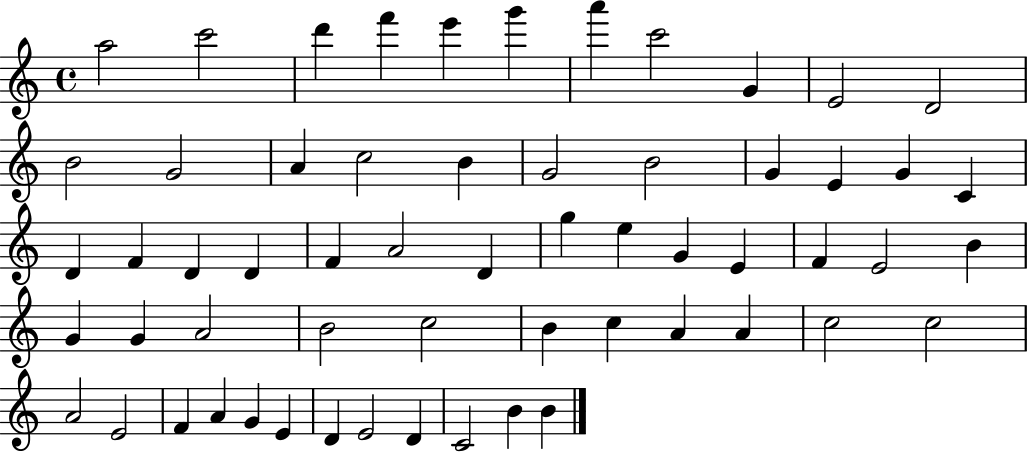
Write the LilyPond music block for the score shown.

{
  \clef treble
  \time 4/4
  \defaultTimeSignature
  \key c \major
  a''2 c'''2 | d'''4 f'''4 e'''4 g'''4 | a'''4 c'''2 g'4 | e'2 d'2 | \break b'2 g'2 | a'4 c''2 b'4 | g'2 b'2 | g'4 e'4 g'4 c'4 | \break d'4 f'4 d'4 d'4 | f'4 a'2 d'4 | g''4 e''4 g'4 e'4 | f'4 e'2 b'4 | \break g'4 g'4 a'2 | b'2 c''2 | b'4 c''4 a'4 a'4 | c''2 c''2 | \break a'2 e'2 | f'4 a'4 g'4 e'4 | d'4 e'2 d'4 | c'2 b'4 b'4 | \break \bar "|."
}